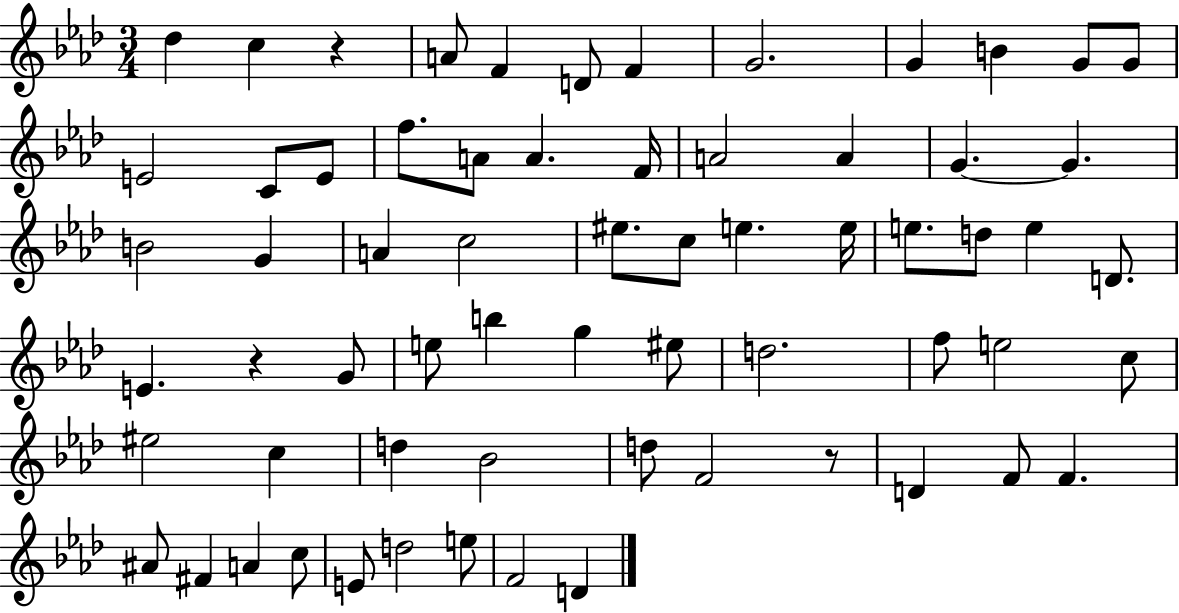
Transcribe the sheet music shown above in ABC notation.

X:1
T:
M:3/4
L:1/8
K:Ab
d2 c2 z2 | =A F2 =D F2 | G6 | G2 =B2 G G |
=E4 C =E | f3/2 =A =A3 F/2 | =A4 =A2 | G3- G3 |
=B4 G2 | =A2 c4 | ^e3/2 c =e3 =e/2 | =e3/2 =d =e2 =D3/2 |
=E3 z2 G | =e =b2 g2 ^e | =d6 | f =e4 c |
^e4 c2 | =d2 B4 | =d F4 z | =D2 F F3 |
^A ^F2 =A2 c | =E =d4 =e | F4 =D2 |]